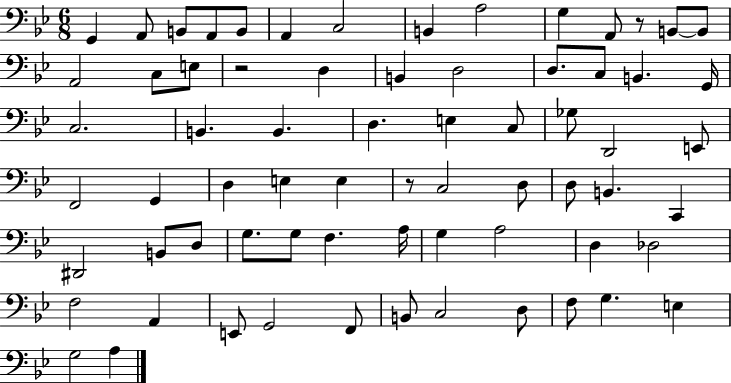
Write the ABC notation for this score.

X:1
T:
M:6/8
L:1/8
K:Bb clef=bass
G,,2 A,, =B,, A,, =B,, | A,,2 C,4 | =B,,2 A,4 | G,2 A,, z =B,,- =B,, |
A,,4 C, =E, | z4 D,2 | =B,,2 D,4 | D,3/2 C, =B,,3 G,,/2 |
C,6 | =B,,3 =B,,3 | D,3 =E,2 C, | _G, D,,4 =E,, |
F,,4 G,,2 | D,2 =E,2 =E,2 | z C,4 D, | D, =B,,3 C,,2 |
^D,,4 =B,, =D, | G,3/2 G, F,3 A,/2 | G,2 A,4 | D,2 _D,4 |
F,4 A,,2 | =E,, G,,4 F,, | =B,, C,4 D, | F, G,3 =E,2 |
G,4 A,2 |]